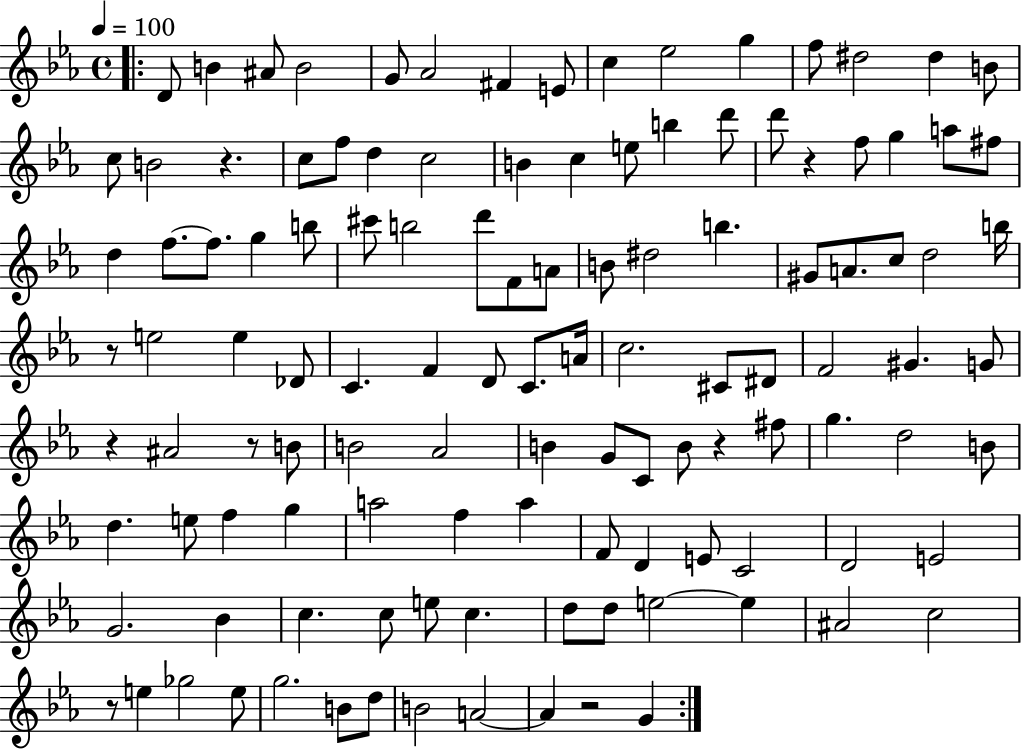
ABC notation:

X:1
T:
M:C
L:1/8
Q:1/4=100
K:Eb
|: D =B2 ^A =B4 | G A4 ^F2 =E | c2 e4 g2 | f ^d4 ^d2 =B |
c =B4 z3 | c f d2 c4 | =B2 c2 =e =b2 d' | d' z2 f g2 =a ^f |
d2 f3/2- f3/2 g2 =b | ^c' =b4 d' F =A | =B ^d4 =b3 | ^G =A3/2 c d4 =b/2 |
z =e4 =e2 _D | C3 F2 D C3/2 =A/2 | c6 ^C ^D | F4 ^G3 =G |
z2 ^A4 z =B | =B4 A4 | =B2 G C =B z2 ^f | g3 d4 =B |
d3 =e f2 g2 | =a4 f2 =a2 | F D2 =E C4 | D4 =E4 |
G6 B2 | c3 c =e c3 | d d =e4- =e2 | ^A4 c4 |
z =e2 _g4 =e | g6 =B d | =B4 =A4- | =A2 z4 G2 :|